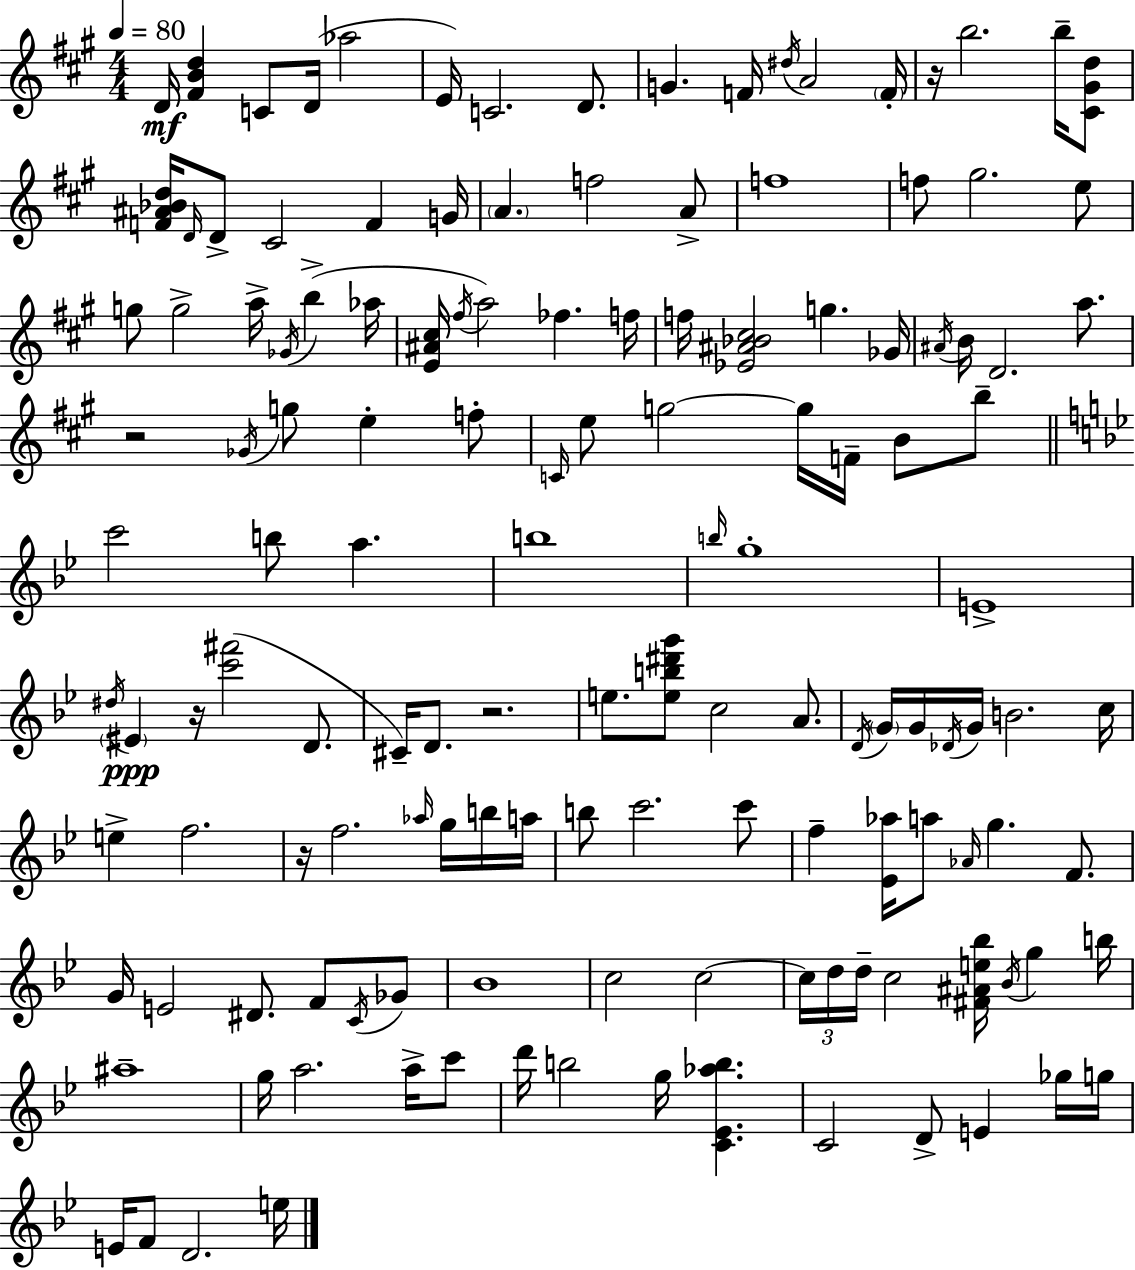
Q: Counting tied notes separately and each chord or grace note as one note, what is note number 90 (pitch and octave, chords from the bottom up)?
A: A5